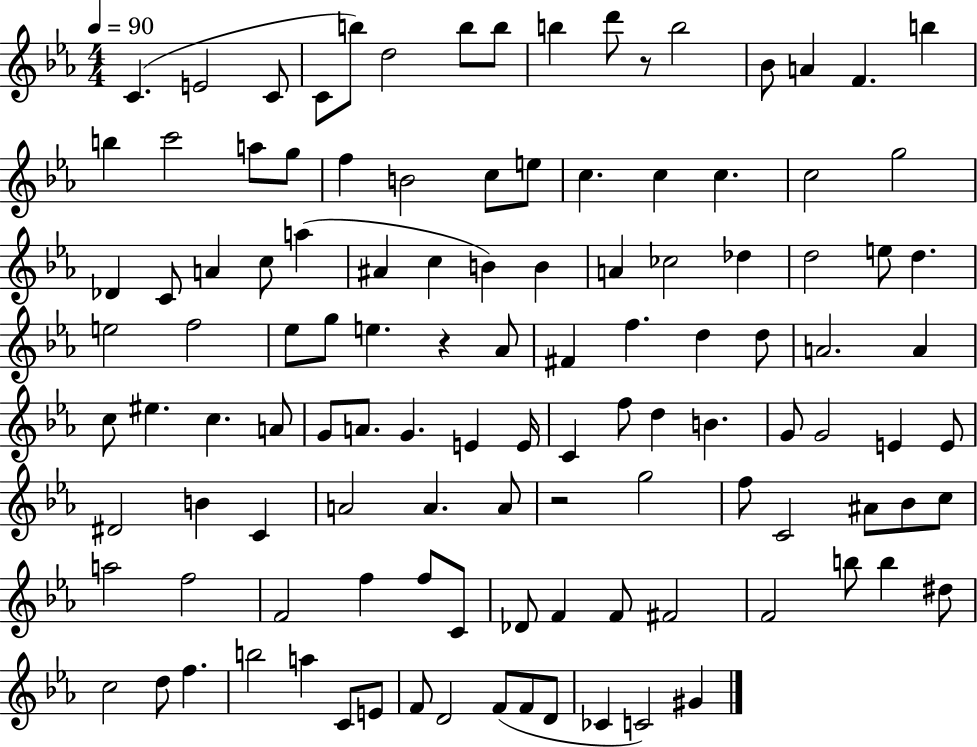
{
  \clef treble
  \numericTimeSignature
  \time 4/4
  \key ees \major
  \tempo 4 = 90
  c'4.( e'2 c'8 | c'8 b''8) d''2 b''8 b''8 | b''4 d'''8 r8 b''2 | bes'8 a'4 f'4. b''4 | \break b''4 c'''2 a''8 g''8 | f''4 b'2 c''8 e''8 | c''4. c''4 c''4. | c''2 g''2 | \break des'4 c'8 a'4 c''8 a''4( | ais'4 c''4 b'4) b'4 | a'4 ces''2 des''4 | d''2 e''8 d''4. | \break e''2 f''2 | ees''8 g''8 e''4. r4 aes'8 | fis'4 f''4. d''4 d''8 | a'2. a'4 | \break c''8 eis''4. c''4. a'8 | g'8 a'8. g'4. e'4 e'16 | c'4 f''8 d''4 b'4. | g'8 g'2 e'4 e'8 | \break dis'2 b'4 c'4 | a'2 a'4. a'8 | r2 g''2 | f''8 c'2 ais'8 bes'8 c''8 | \break a''2 f''2 | f'2 f''4 f''8 c'8 | des'8 f'4 f'8 fis'2 | f'2 b''8 b''4 dis''8 | \break c''2 d''8 f''4. | b''2 a''4 c'8 e'8 | f'8 d'2 f'8( f'8 d'8 | ces'4 c'2) gis'4 | \break \bar "|."
}